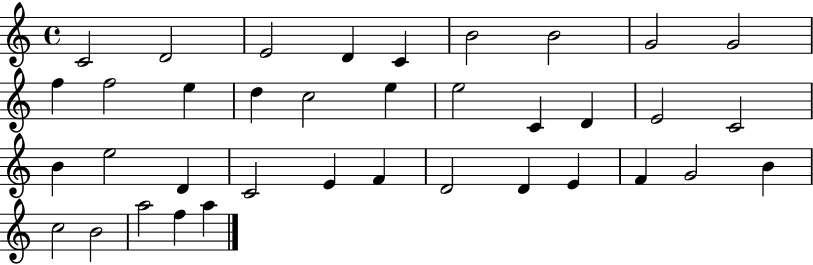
C4/h D4/h E4/h D4/q C4/q B4/h B4/h G4/h G4/h F5/q F5/h E5/q D5/q C5/h E5/q E5/h C4/q D4/q E4/h C4/h B4/q E5/h D4/q C4/h E4/q F4/q D4/h D4/q E4/q F4/q G4/h B4/q C5/h B4/h A5/h F5/q A5/q